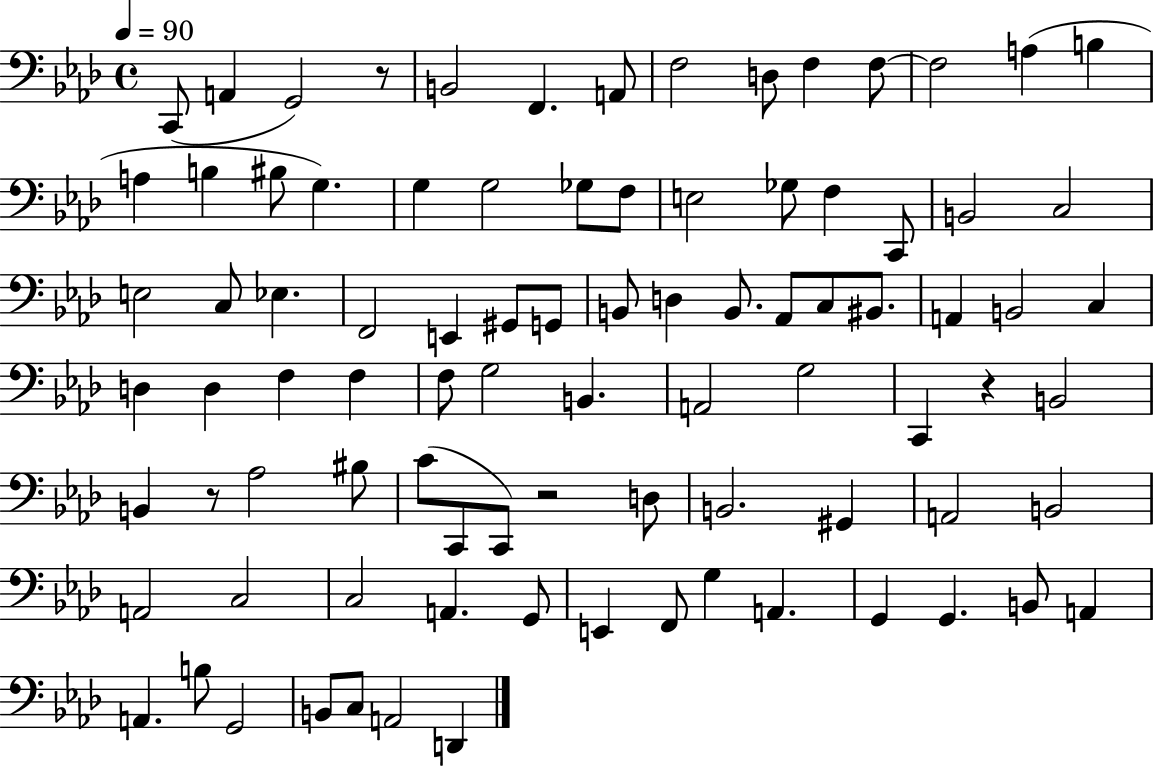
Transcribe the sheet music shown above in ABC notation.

X:1
T:
M:C
L:1/8
Q:1/4=90
K:Ab clef=bass
(C,, =A,,2 G,,4) z | =B,,4 F,,3 =A,, | F,4 =D, F,2 F,- | F,4 (=A,2 =B,2 |
=A,2 =B,2 ^B, G,3) | G,2 G,4 _G, F, | =E,4 _G, F,2 C,, | =B,,4 C,4 |
=E,4 C, _E,3 | F,,4 =E,,2 ^G,, =G,, | =B,, =D,2 =B,,3/2 A,, C, ^B,,3/2 | =A,,2 =B,,4 C,2 |
=D,2 =D,2 F,2 F,2 | F, G,4 =B,,3 | =A,,4 G,4 | C,,2 z2 =B,,4 |
=B,,2 z A,4 ^B, | (C C,, C,,) z4 =D, | =B,,6 ^G,,2 | =A,,4 =B,,4 |
=A,,4 C,4 | C,4 =A,,3 G,, | =E,,2 F,, G,2 =A,,3 | G,,2 G,,3 =B,, =A,,2 |
=A,,3 =B, G,,4 | =B,, C, =A,,4 =D,,2 |]